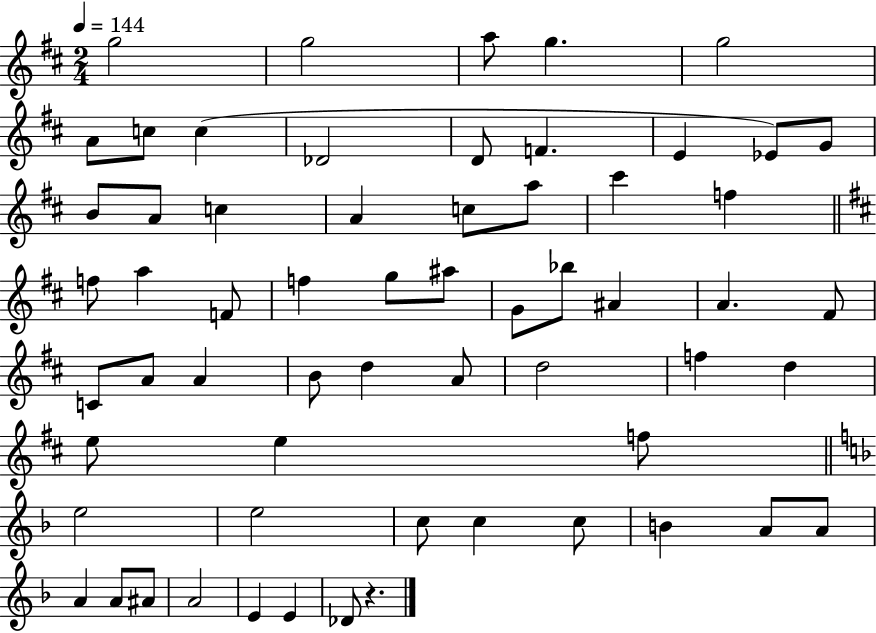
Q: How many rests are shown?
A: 1